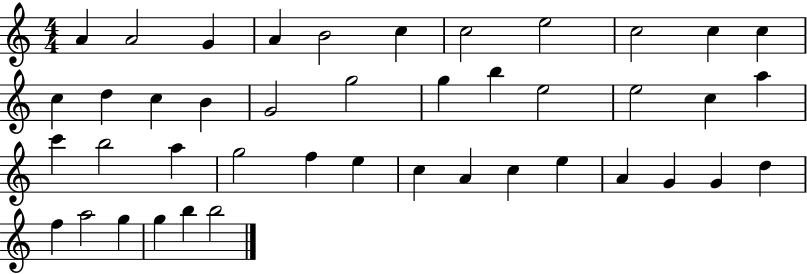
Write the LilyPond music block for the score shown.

{
  \clef treble
  \numericTimeSignature
  \time 4/4
  \key c \major
  a'4 a'2 g'4 | a'4 b'2 c''4 | c''2 e''2 | c''2 c''4 c''4 | \break c''4 d''4 c''4 b'4 | g'2 g''2 | g''4 b''4 e''2 | e''2 c''4 a''4 | \break c'''4 b''2 a''4 | g''2 f''4 e''4 | c''4 a'4 c''4 e''4 | a'4 g'4 g'4 d''4 | \break f''4 a''2 g''4 | g''4 b''4 b''2 | \bar "|."
}